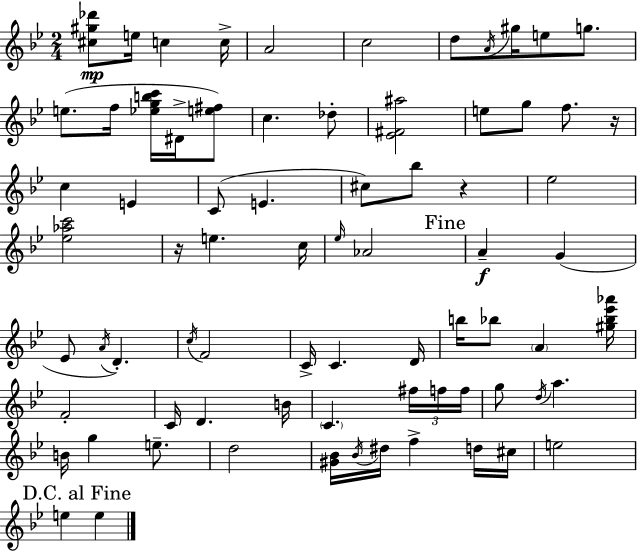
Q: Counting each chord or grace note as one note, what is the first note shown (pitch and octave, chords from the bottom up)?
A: [C#5,G#5,Db6]